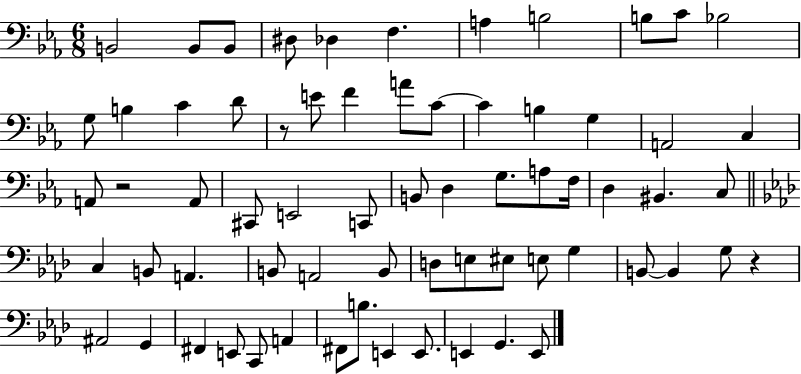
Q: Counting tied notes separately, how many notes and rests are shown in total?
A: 67